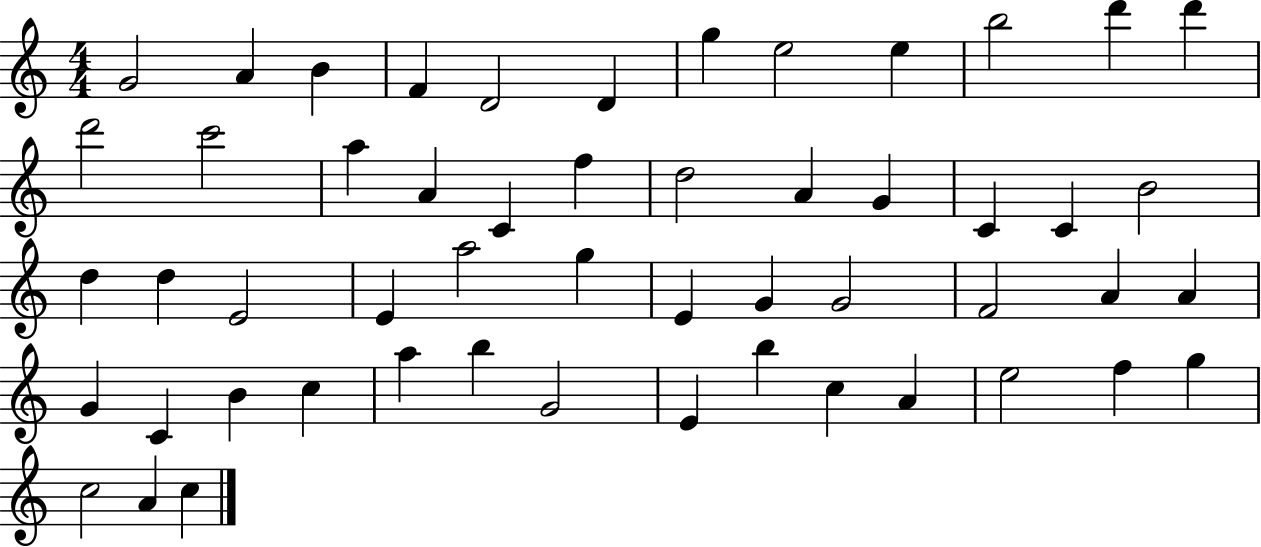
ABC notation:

X:1
T:
M:4/4
L:1/8
K:C
G4 A2 B2 | F2 D4 D2 | g2 e4 e2 | b4 d'2 d'2 |
d'4 c'4 | a2 A2 C2 f2 | d4 A2 G2 | C2 C2 B4 |
d2 d2 E4 | E2 a4 g2 | E2 G2 G4 | F4 A2 A2 |
G2 C2 B2 c2 | a2 b2 G4 | E2 b2 c2 A2 | e4 f2 g2 |
c4 A2 c2 |]